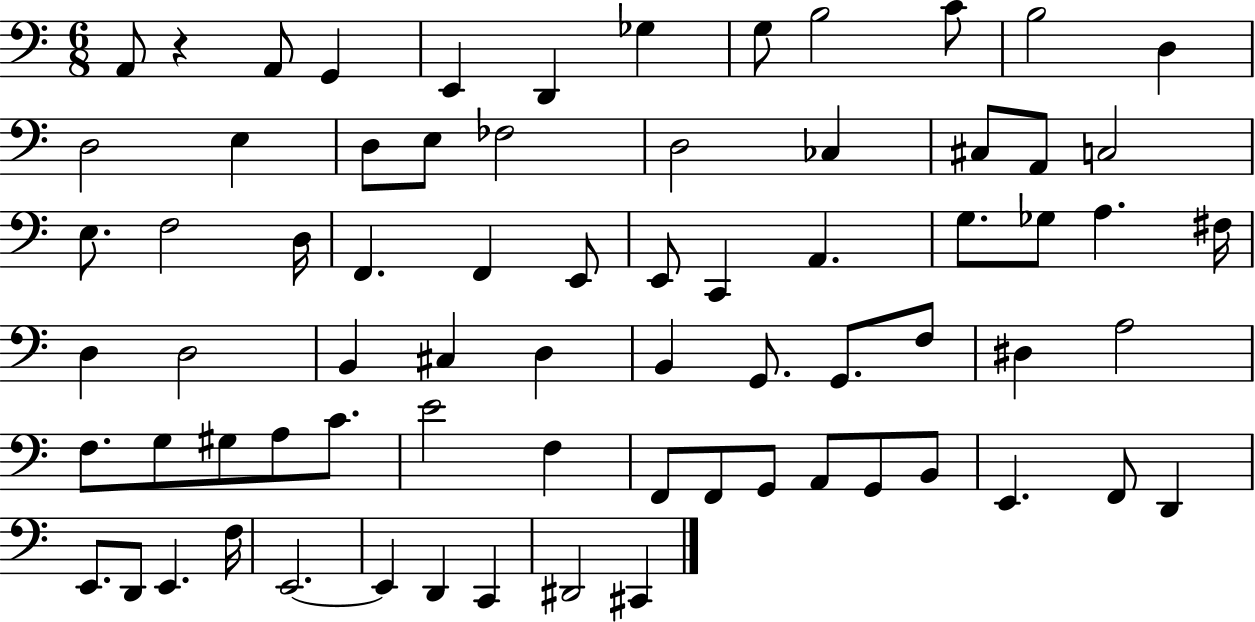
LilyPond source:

{
  \clef bass
  \numericTimeSignature
  \time 6/8
  \key c \major
  a,8 r4 a,8 g,4 | e,4 d,4 ges4 | g8 b2 c'8 | b2 d4 | \break d2 e4 | d8 e8 fes2 | d2 ces4 | cis8 a,8 c2 | \break e8. f2 d16 | f,4. f,4 e,8 | e,8 c,4 a,4. | g8. ges8 a4. fis16 | \break d4 d2 | b,4 cis4 d4 | b,4 g,8. g,8. f8 | dis4 a2 | \break f8. g8 gis8 a8 c'8. | e'2 f4 | f,8 f,8 g,8 a,8 g,8 b,8 | e,4. f,8 d,4 | \break e,8. d,8 e,4. f16 | e,2.~ | e,4 d,4 c,4 | dis,2 cis,4 | \break \bar "|."
}